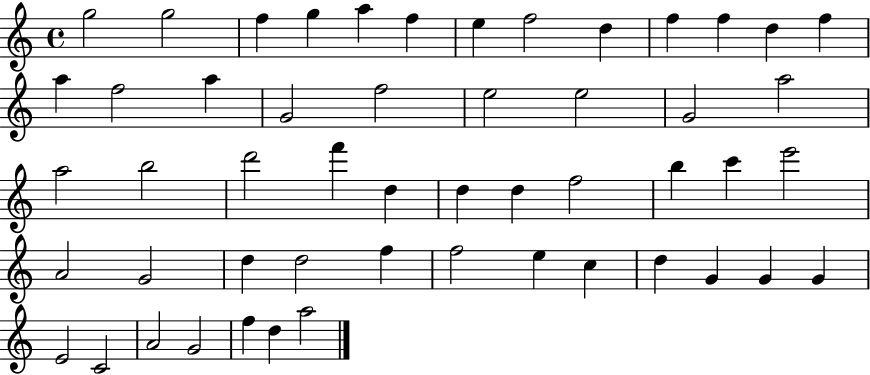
{
  \clef treble
  \time 4/4
  \defaultTimeSignature
  \key c \major
  g''2 g''2 | f''4 g''4 a''4 f''4 | e''4 f''2 d''4 | f''4 f''4 d''4 f''4 | \break a''4 f''2 a''4 | g'2 f''2 | e''2 e''2 | g'2 a''2 | \break a''2 b''2 | d'''2 f'''4 d''4 | d''4 d''4 f''2 | b''4 c'''4 e'''2 | \break a'2 g'2 | d''4 d''2 f''4 | f''2 e''4 c''4 | d''4 g'4 g'4 g'4 | \break e'2 c'2 | a'2 g'2 | f''4 d''4 a''2 | \bar "|."
}